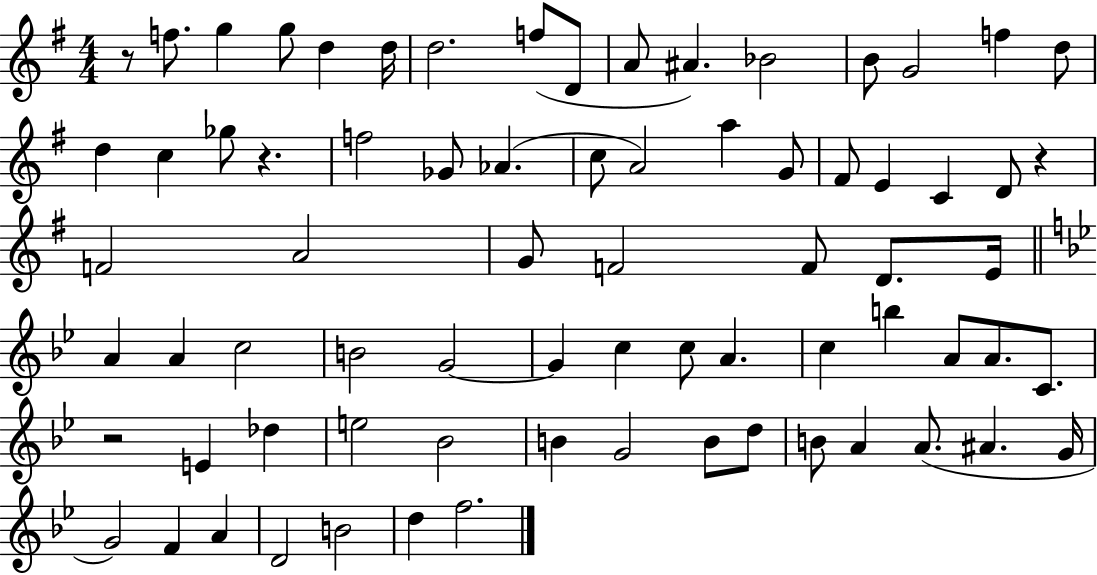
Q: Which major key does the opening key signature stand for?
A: G major